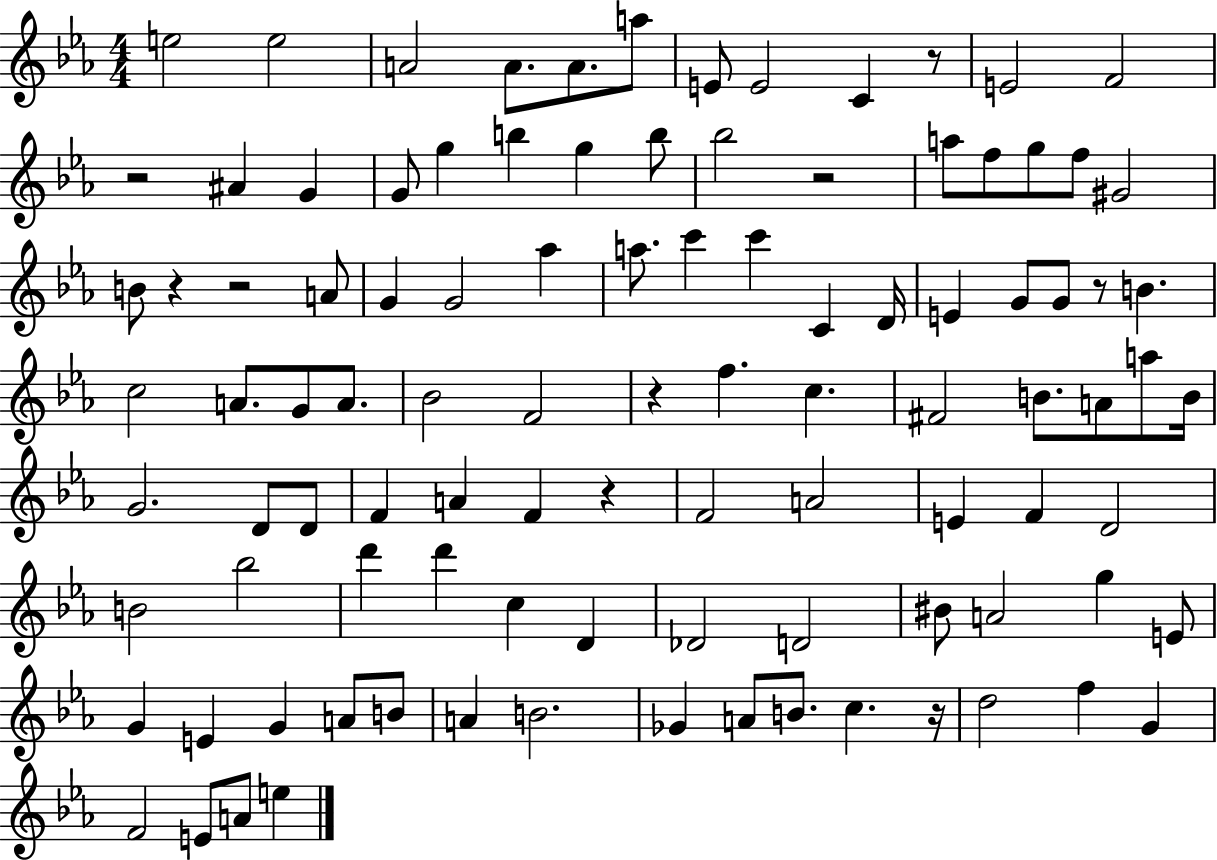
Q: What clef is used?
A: treble